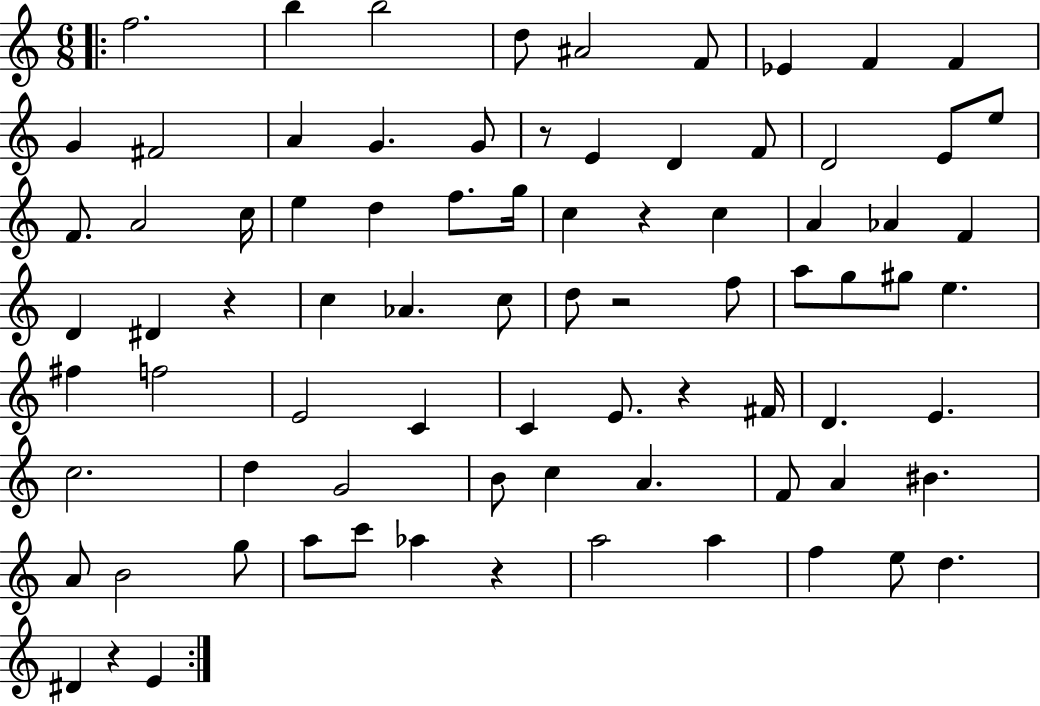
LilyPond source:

{
  \clef treble
  \numericTimeSignature
  \time 6/8
  \key c \major
  \repeat volta 2 { \bar ".|:" f''2. | b''4 b''2 | d''8 ais'2 f'8 | ees'4 f'4 f'4 | \break g'4 fis'2 | a'4 g'4. g'8 | r8 e'4 d'4 f'8 | d'2 e'8 e''8 | \break f'8. a'2 c''16 | e''4 d''4 f''8. g''16 | c''4 r4 c''4 | a'4 aes'4 f'4 | \break d'4 dis'4 r4 | c''4 aes'4. c''8 | d''8 r2 f''8 | a''8 g''8 gis''8 e''4. | \break fis''4 f''2 | e'2 c'4 | c'4 e'8. r4 fis'16 | d'4. e'4. | \break c''2. | d''4 g'2 | b'8 c''4 a'4. | f'8 a'4 bis'4. | \break a'8 b'2 g''8 | a''8 c'''8 aes''4 r4 | a''2 a''4 | f''4 e''8 d''4. | \break dis'4 r4 e'4 | }
}